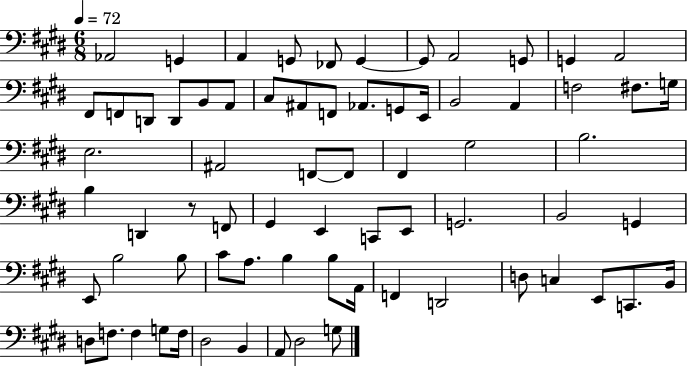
Ab2/h G2/q A2/q G2/e Fb2/e G2/q G2/e A2/h G2/e G2/q A2/h F#2/e F2/e D2/e D2/e B2/e A2/e C#3/e A#2/e F2/e Ab2/e. G2/e E2/s B2/h A2/q F3/h F#3/e. G3/s E3/h. A#2/h F2/e F2/e F#2/q G#3/h B3/h. B3/q D2/q R/e F2/e G#2/q E2/q C2/e E2/e G2/h. B2/h G2/q E2/e B3/h B3/e C#4/e A3/e. B3/q B3/e A2/s F2/q D2/h D3/e C3/q E2/e C2/e. B2/s D3/e F3/e. F3/q G3/e F3/s D#3/h B2/q A2/e D#3/h G3/e